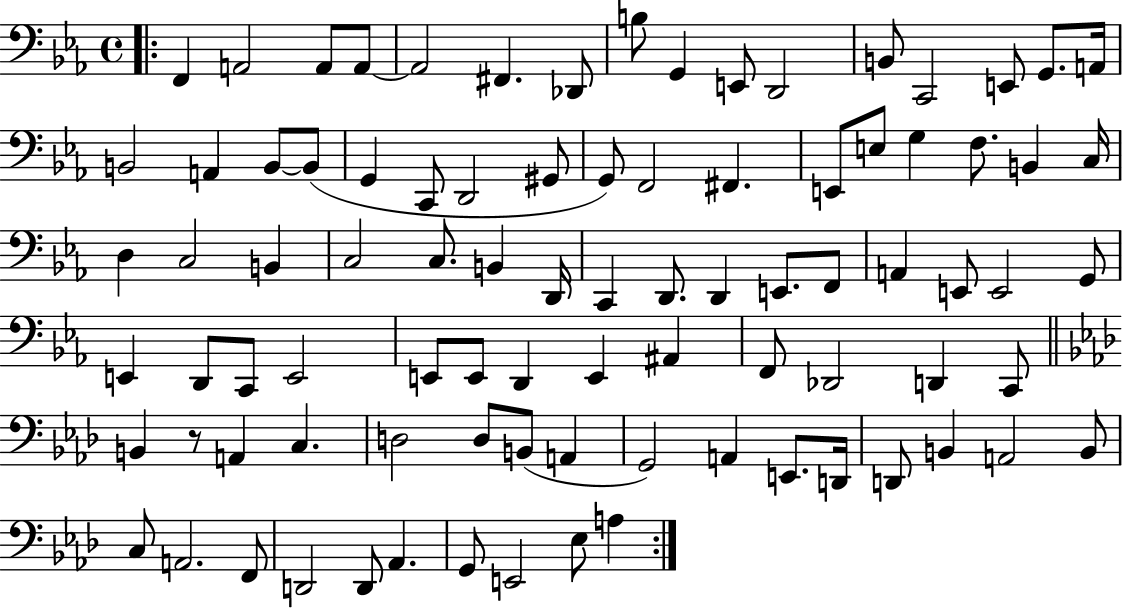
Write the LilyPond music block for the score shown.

{
  \clef bass
  \time 4/4
  \defaultTimeSignature
  \key ees \major
  \repeat volta 2 { \bar ".|:" f,4 a,2 a,8 a,8~ | a,2 fis,4. des,8 | b8 g,4 e,8 d,2 | b,8 c,2 e,8 g,8. a,16 | \break b,2 a,4 b,8~ b,8( | g,4 c,8 d,2 gis,8 | g,8) f,2 fis,4. | e,8 e8 g4 f8. b,4 c16 | \break d4 c2 b,4 | c2 c8. b,4 d,16 | c,4 d,8. d,4 e,8. f,8 | a,4 e,8 e,2 g,8 | \break e,4 d,8 c,8 e,2 | e,8 e,8 d,4 e,4 ais,4 | f,8 des,2 d,4 c,8 | \bar "||" \break \key aes \major b,4 r8 a,4 c4. | d2 d8 b,8( a,4 | g,2) a,4 e,8. d,16 | d,8 b,4 a,2 b,8 | \break c8 a,2. f,8 | d,2 d,8 aes,4. | g,8 e,2 ees8 a4 | }
}